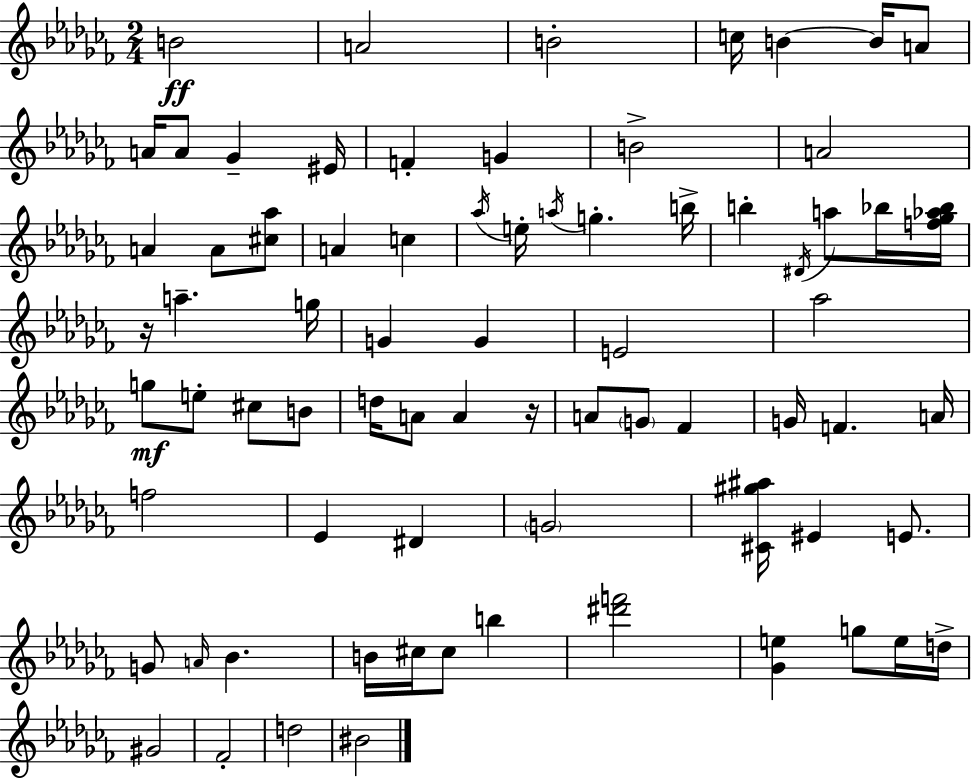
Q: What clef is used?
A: treble